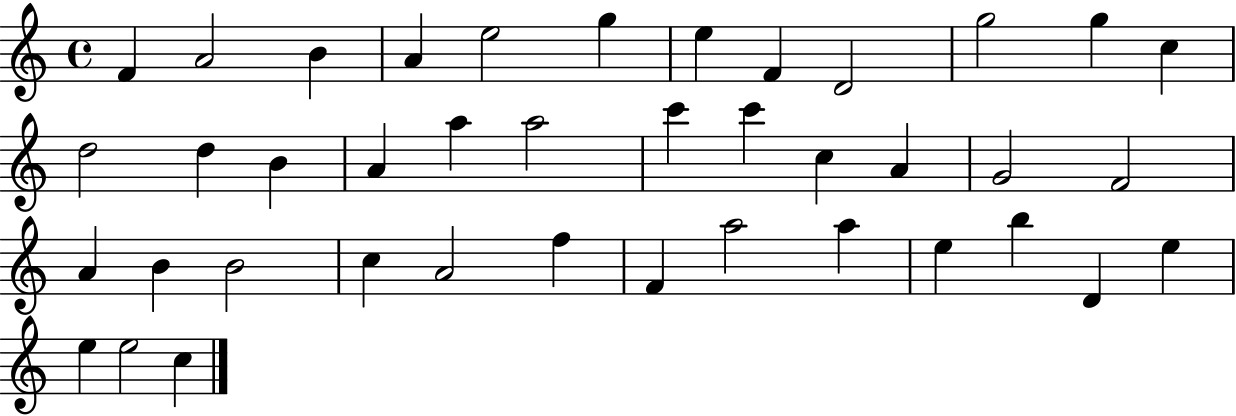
X:1
T:
M:C
L:1/8
K:C
F2 A4 B2 | A2 e4 g2 | e2 F2 D4 | g4 g2 c2 |
d4 d2 B2 | A2 a2 a4 | c'2 c'2 c2 A2 | G4 F4 |
A2 B2 B4 | c2 A4 f2 | F2 a4 a2 | e2 b2 D2 e2 |
e2 e4 c2 |]